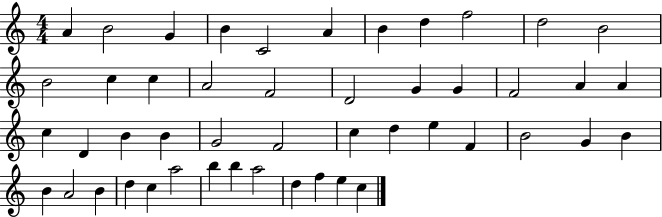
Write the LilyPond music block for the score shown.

{
  \clef treble
  \numericTimeSignature
  \time 4/4
  \key c \major
  a'4 b'2 g'4 | b'4 c'2 a'4 | b'4 d''4 f''2 | d''2 b'2 | \break b'2 c''4 c''4 | a'2 f'2 | d'2 g'4 g'4 | f'2 a'4 a'4 | \break c''4 d'4 b'4 b'4 | g'2 f'2 | c''4 d''4 e''4 f'4 | b'2 g'4 b'4 | \break b'4 a'2 b'4 | d''4 c''4 a''2 | b''4 b''4 a''2 | d''4 f''4 e''4 c''4 | \break \bar "|."
}